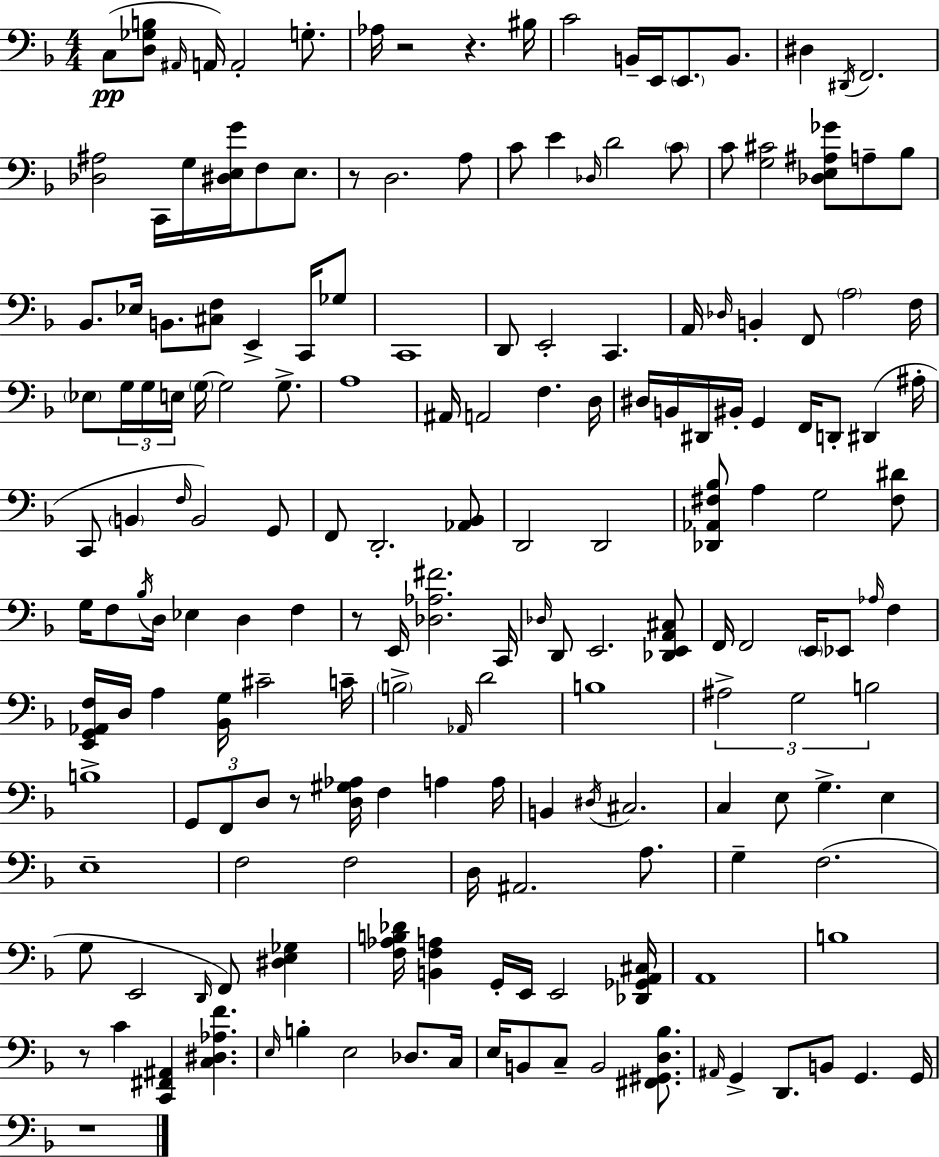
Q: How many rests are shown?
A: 7